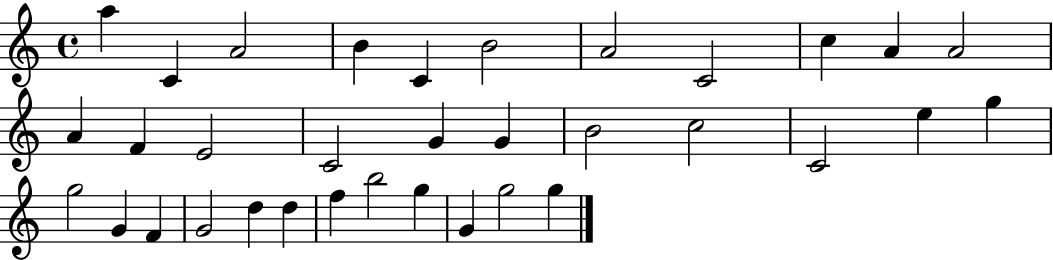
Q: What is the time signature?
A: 4/4